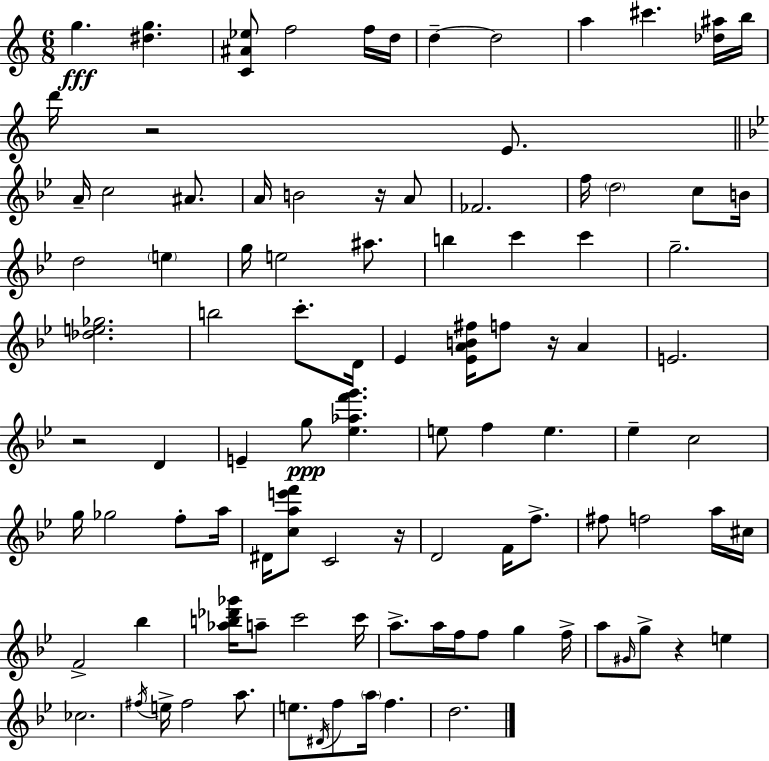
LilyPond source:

{
  \clef treble
  \numericTimeSignature
  \time 6/8
  \key a \minor
  g''4.\fff <dis'' g''>4. | <c' ais' ees''>8 f''2 f''16 d''16 | d''4--~ d''2 | a''4 cis'''4. <des'' ais''>16 b''16 | \break d'''16 r2 e'8. | \bar "||" \break \key bes \major a'16-- c''2 ais'8. | a'16 b'2 r16 a'8 | fes'2. | f''16 \parenthesize d''2 c''8 b'16 | \break d''2 \parenthesize e''4 | g''16 e''2 ais''8. | b''4 c'''4 c'''4 | g''2.-- | \break <des'' e'' ges''>2. | b''2 c'''8.-. d'16 | ees'4 <ees' a' b' fis''>16 f''8 r16 a'4 | e'2. | \break r2 d'4 | e'4-- g''8\ppp <ees'' aes'' f''' g'''>4. | e''8 f''4 e''4. | ees''4-- c''2 | \break g''16 ges''2 f''8-. a''16 | dis'16 <c'' a'' e''' f'''>8 c'2 r16 | d'2 f'16 f''8.-> | fis''8 f''2 a''16 cis''16 | \break f'2-> bes''4 | <aes'' b'' des''' ges'''>16 a''8-- c'''2 c'''16 | a''8.-> a''16 f''16 f''8 g''4 f''16-> | a''8 \grace { gis'16 } g''8-> r4 e''4 | \break ces''2. | \acciaccatura { fis''16 } e''16-> fis''2 a''8. | e''8. \acciaccatura { dis'16 } f''8 \parenthesize a''16 f''4. | d''2. | \break \bar "|."
}